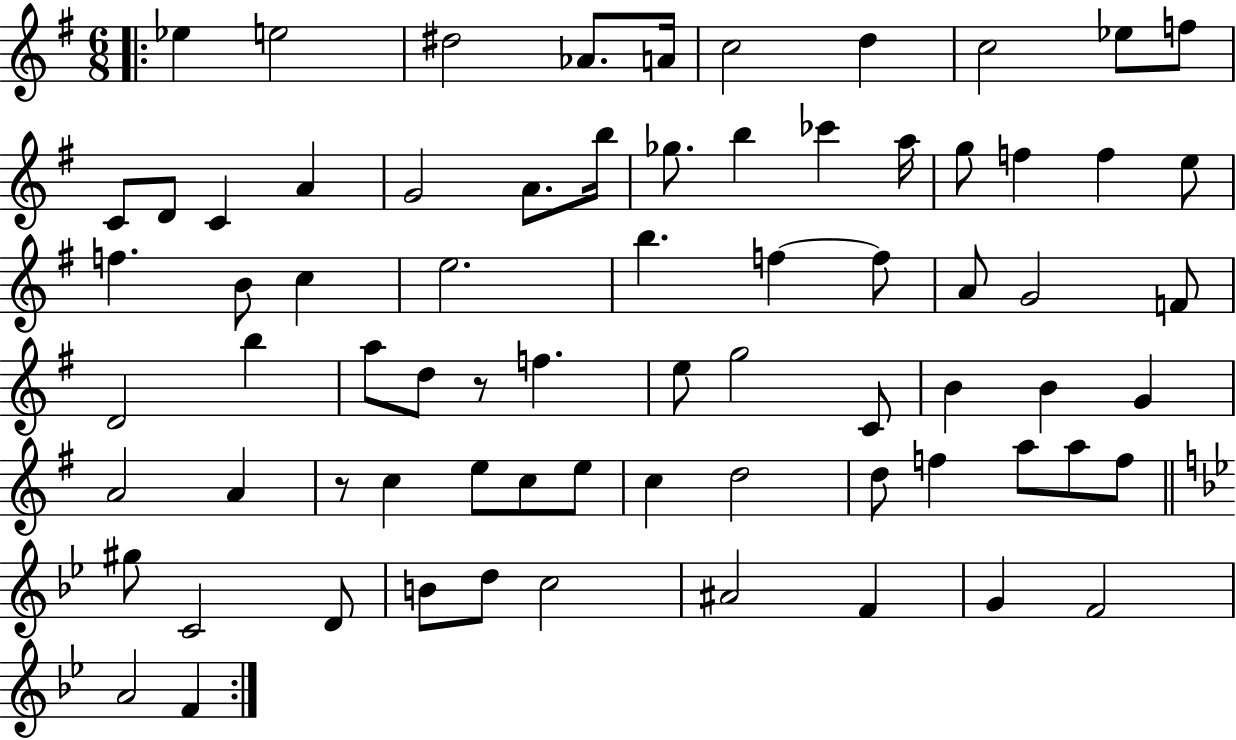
Eb5/q E5/h D#5/h Ab4/e. A4/s C5/h D5/q C5/h Eb5/e F5/e C4/e D4/e C4/q A4/q G4/h A4/e. B5/s Gb5/e. B5/q Cb6/q A5/s G5/e F5/q F5/q E5/e F5/q. B4/e C5/q E5/h. B5/q. F5/q F5/e A4/e G4/h F4/e D4/h B5/q A5/e D5/e R/e F5/q. E5/e G5/h C4/e B4/q B4/q G4/q A4/h A4/q R/e C5/q E5/e C5/e E5/e C5/q D5/h D5/e F5/q A5/e A5/e F5/e G#5/e C4/h D4/e B4/e D5/e C5/h A#4/h F4/q G4/q F4/h A4/h F4/q